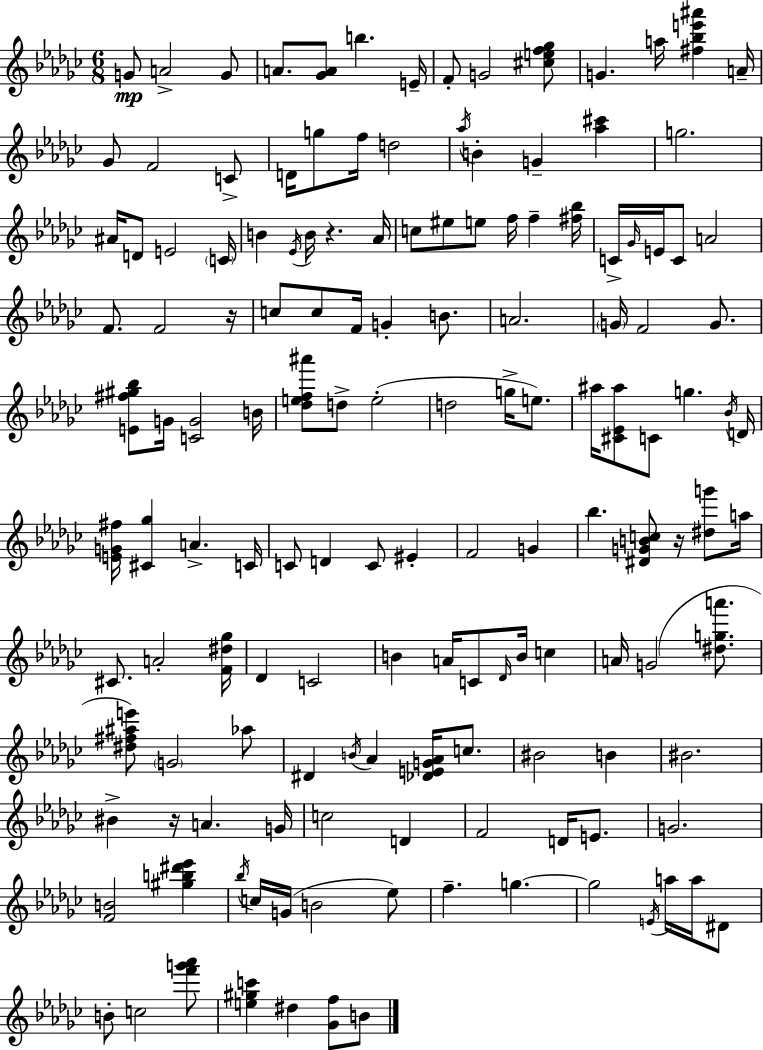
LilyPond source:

{
  \clef treble
  \numericTimeSignature
  \time 6/8
  \key ees \minor
  g'8\mp a'2-> g'8 | a'8. <ges' a'>8 b''4. e'16-- | f'8-. g'2 <cis'' e'' f'' ges''>8 | g'4. a''16 <fis'' bes'' e''' ais'''>4 a'16-- | \break ges'8 f'2 c'8-> | d'16 g''8 f''16 d''2 | \acciaccatura { aes''16 } b'4-. g'4-- <aes'' cis'''>4 | g''2. | \break ais'16 d'8 e'2 \parenthesize c'16 | b'4 \acciaccatura { ees'16 } b'16 r4. aes'16 | c''8 eis''8 e''8 f''16 f''4-- <fis'' bes''>16 | c'16-> \grace { ges'16 } e'16 c'8 a'2 | \break f'8. f'2 r16 | c''8 c''8 f'16 g'4-. b'8. | a'2. | \parenthesize g'16 f'2 g'8. | \break <e' fis'' gis'' bes''>8 g'16 <c' g'>2 b'16 | <des'' e'' f'' ais'''>8 d''8-> e''2-.( | d''2 g''16-> e''8.) | ais''16 <cis' ees' ais''>8 c'8 g''4. \acciaccatura { bes'16 } d'16 | \break <e' g' fis''>16 <cis' ges''>4 a'4.-> c'16 | c'8 d'4 c'8 eis'4-. | f'2 g'4 | bes''4. <dis' g' b' c''>8 r16 <dis'' g'''>8 a''16 | \break cis'8. a'2-. <f' dis'' ges''>16 | des'4 c'2 | b'4 a'16 c'8 \grace { des'16 } b'16 c''4 | a'16 g'2( <dis'' g'' a'''>8. | \break <dis'' fis'' ais'' e'''>8) \parenthesize g'2 aes''8 | dis'4 \acciaccatura { b'16 } aes'4 <des' e' g' aes'>16 c''8. | bis'2 b'4 | bis'2. | \break bis'4-> r16 a'4. g'16 | c''2 d'4 | f'2 d'16 e'8. | g'2. | \break <f' b'>2 <gis'' b'' dis''' ees'''>4 | \acciaccatura { bes''16 } c''16 g'16( b'2 ees''8) | f''4.-- g''4.~ | g''2 \acciaccatura { e'16 } a''16 a''16 dis'8 | \break b'8-. c''2 <f''' g''' aes'''>8 | <e'' gis'' c'''>4 dis''4 <ges' f''>8 b'8 | \bar "|."
}